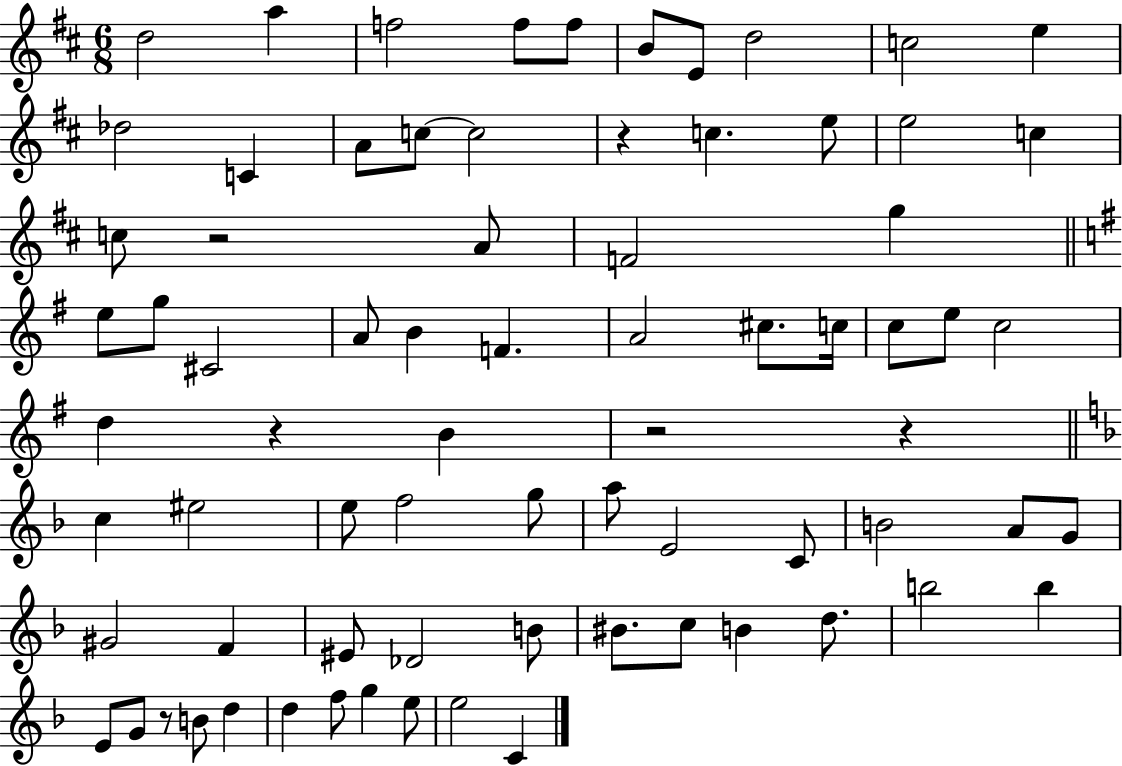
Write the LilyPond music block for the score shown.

{
  \clef treble
  \numericTimeSignature
  \time 6/8
  \key d \major
  d''2 a''4 | f''2 f''8 f''8 | b'8 e'8 d''2 | c''2 e''4 | \break des''2 c'4 | a'8 c''8~ c''2 | r4 c''4. e''8 | e''2 c''4 | \break c''8 r2 a'8 | f'2 g''4 | \bar "||" \break \key g \major e''8 g''8 cis'2 | a'8 b'4 f'4. | a'2 cis''8. c''16 | c''8 e''8 c''2 | \break d''4 r4 b'4 | r2 r4 | \bar "||" \break \key d \minor c''4 eis''2 | e''8 f''2 g''8 | a''8 e'2 c'8 | b'2 a'8 g'8 | \break gis'2 f'4 | eis'8 des'2 b'8 | bis'8. c''8 b'4 d''8. | b''2 b''4 | \break e'8 g'8 r8 b'8 d''4 | d''4 f''8 g''4 e''8 | e''2 c'4 | \bar "|."
}